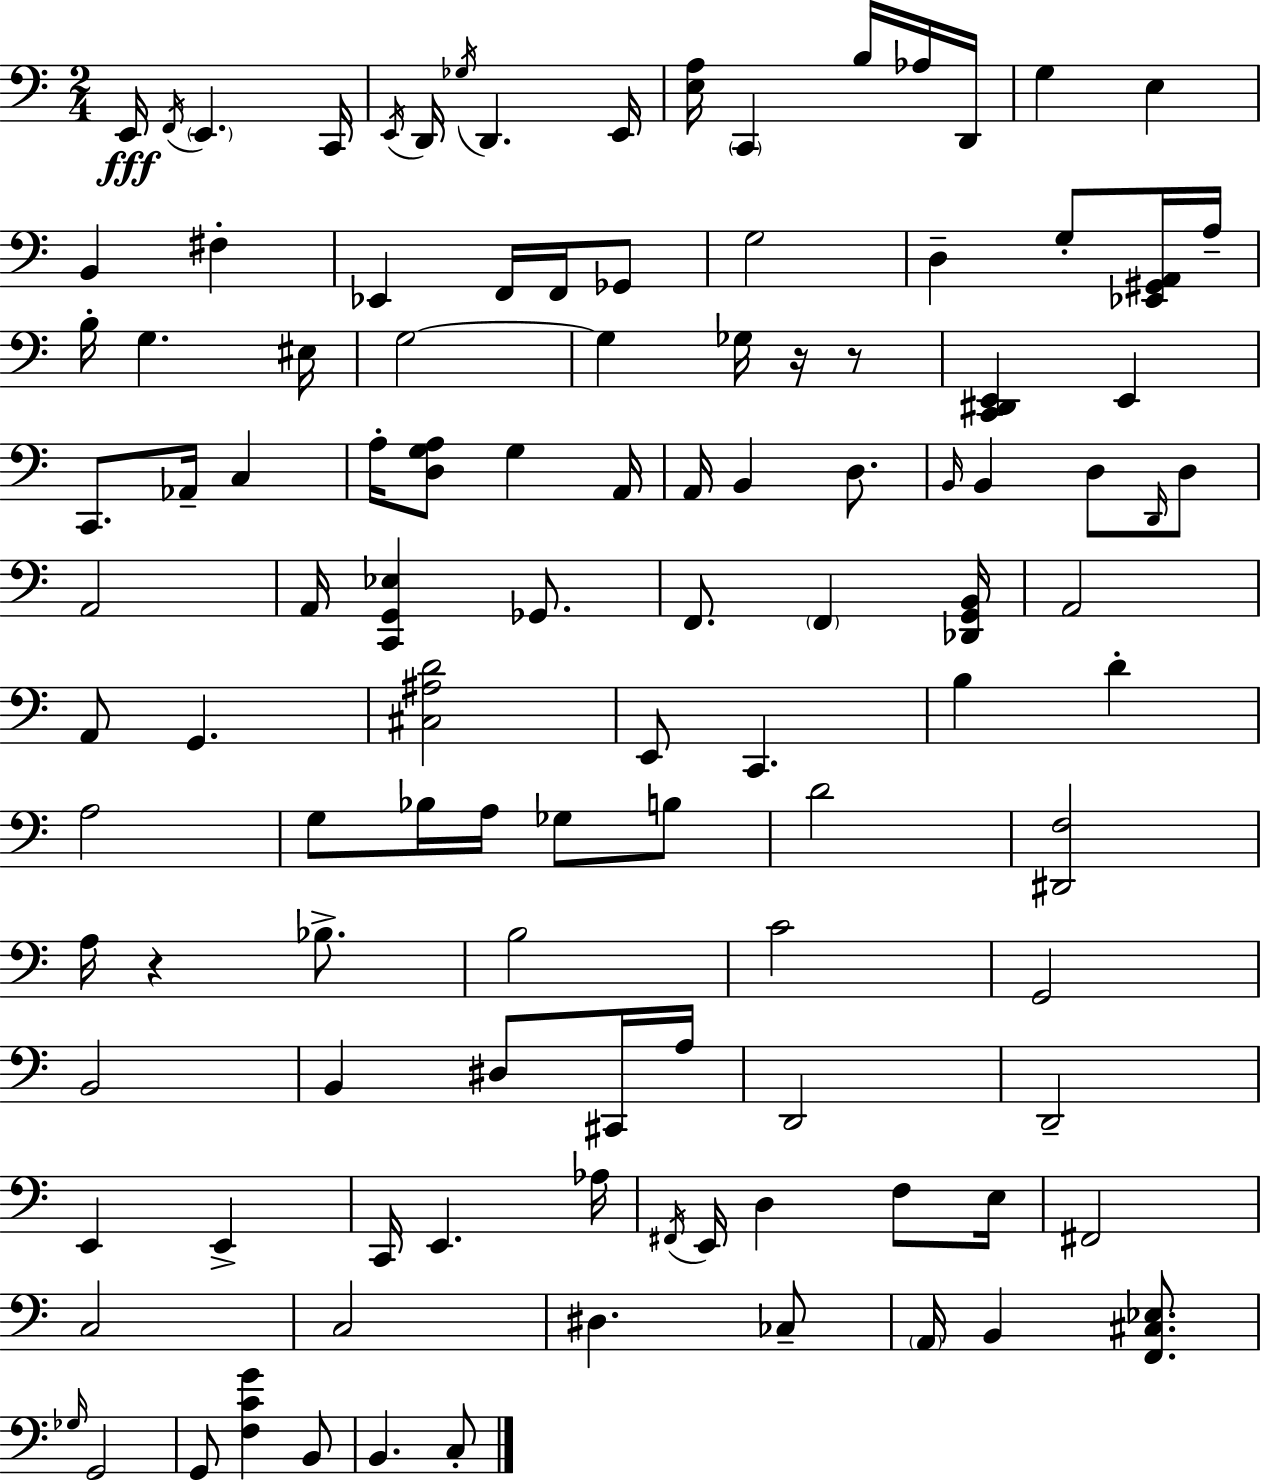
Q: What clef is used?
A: bass